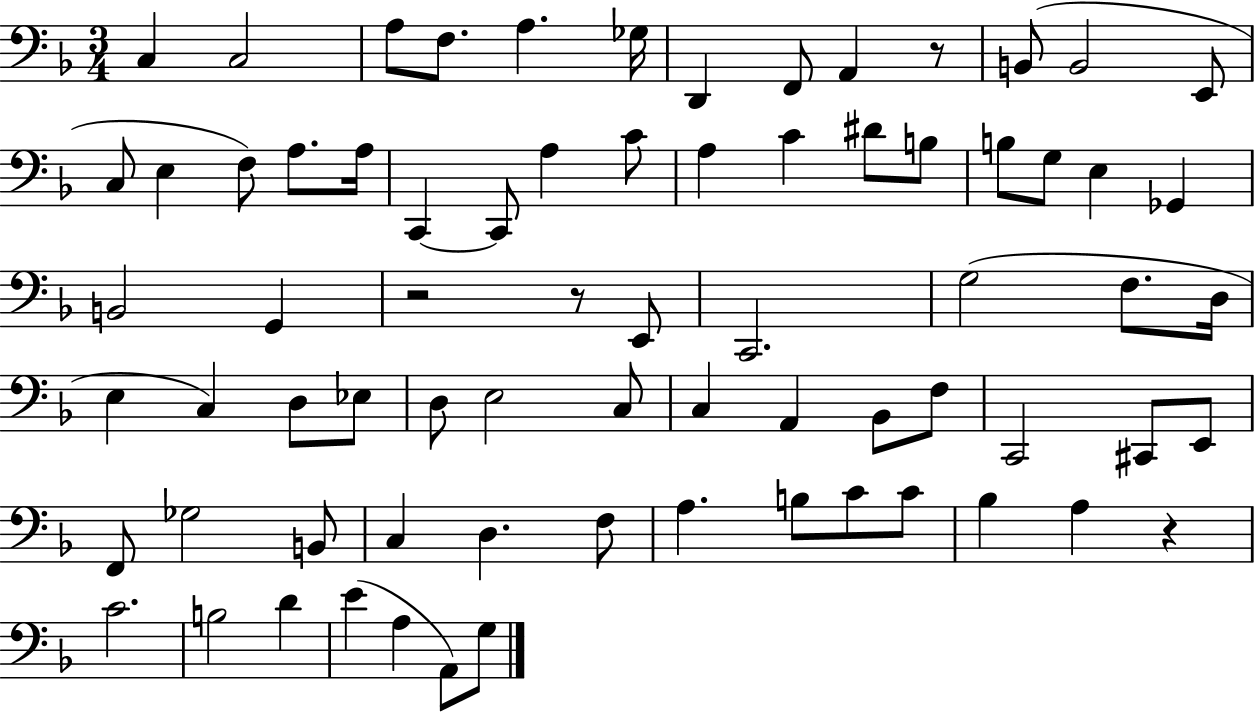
{
  \clef bass
  \numericTimeSignature
  \time 3/4
  \key f \major
  c4 c2 | a8 f8. a4. ges16 | d,4 f,8 a,4 r8 | b,8( b,2 e,8 | \break c8 e4 f8) a8. a16 | c,4~ c,8 a4 c'8 | a4 c'4 dis'8 b8 | b8 g8 e4 ges,4 | \break b,2 g,4 | r2 r8 e,8 | c,2. | g2( f8. d16 | \break e4 c4) d8 ees8 | d8 e2 c8 | c4 a,4 bes,8 f8 | c,2 cis,8 e,8 | \break f,8 ges2 b,8 | c4 d4. f8 | a4. b8 c'8 c'8 | bes4 a4 r4 | \break c'2. | b2 d'4 | e'4( a4 a,8) g8 | \bar "|."
}